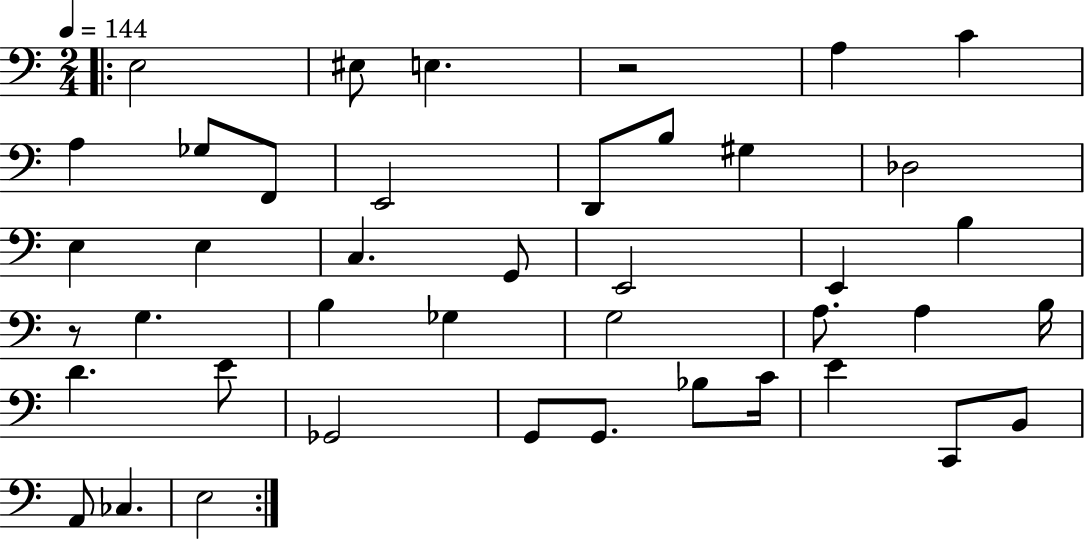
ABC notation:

X:1
T:
M:2/4
L:1/8
Q:1/4=144
K:C clef=bass
|: E,4 | ^E, =E,3 | z4 | A,2 C2 |
A,2 _G, F,, | E,,4 | D,, B, ^G,2 | _D,4 |
E,2 E,2 | C,3 G,, | E,,4 | E,,2 B,2 |
z G,3 | B,2 _G,2 | G,4 | A,3/2 A,2 B,/2 |
D3 E | _G,,4 | G,, G,,3/2 _B, C/2 | E2 C,, B,, |
A,, _C,3 | E,4 :|